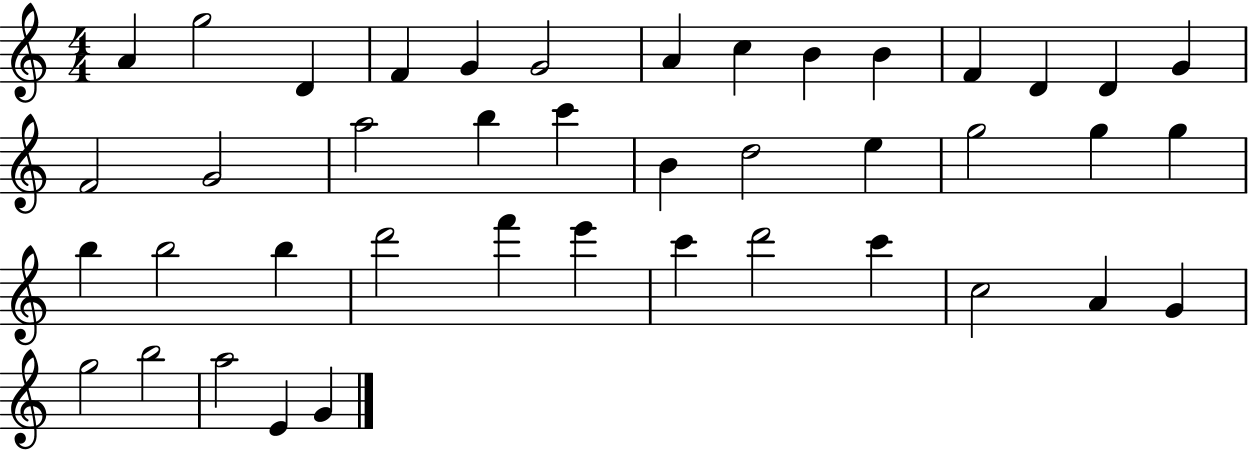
A4/q G5/h D4/q F4/q G4/q G4/h A4/q C5/q B4/q B4/q F4/q D4/q D4/q G4/q F4/h G4/h A5/h B5/q C6/q B4/q D5/h E5/q G5/h G5/q G5/q B5/q B5/h B5/q D6/h F6/q E6/q C6/q D6/h C6/q C5/h A4/q G4/q G5/h B5/h A5/h E4/q G4/q